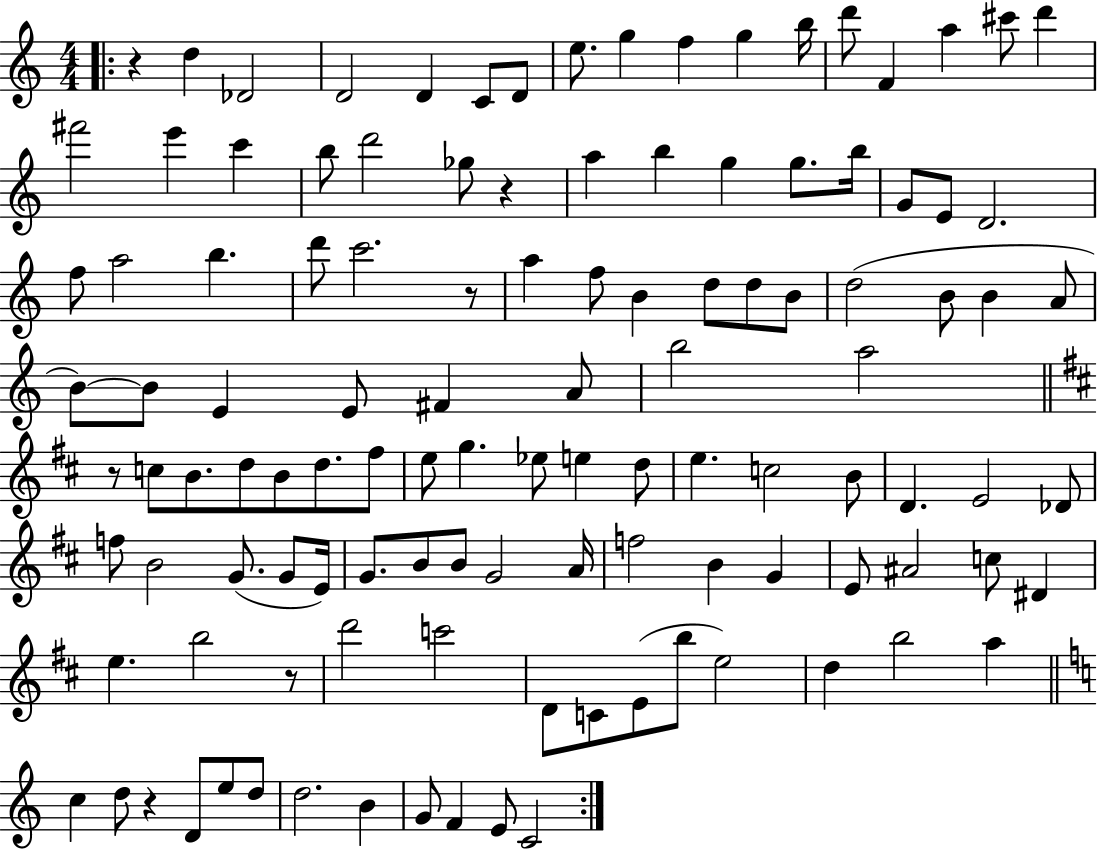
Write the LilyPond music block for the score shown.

{
  \clef treble
  \numericTimeSignature
  \time 4/4
  \key c \major
  \repeat volta 2 { \bar ".|:" r4 d''4 des'2 | d'2 d'4 c'8 d'8 | e''8. g''4 f''4 g''4 b''16 | d'''8 f'4 a''4 cis'''8 d'''4 | \break fis'''2 e'''4 c'''4 | b''8 d'''2 ges''8 r4 | a''4 b''4 g''4 g''8. b''16 | g'8 e'8 d'2. | \break f''8 a''2 b''4. | d'''8 c'''2. r8 | a''4 f''8 b'4 d''8 d''8 b'8 | d''2( b'8 b'4 a'8 | \break b'8~) b'8 e'4 e'8 fis'4 a'8 | b''2 a''2 | \bar "||" \break \key d \major r8 c''8 b'8. d''8 b'8 d''8. fis''8 | e''8 g''4. ees''8 e''4 d''8 | e''4. c''2 b'8 | d'4. e'2 des'8 | \break f''8 b'2 g'8.( g'8 e'16) | g'8. b'8 b'8 g'2 a'16 | f''2 b'4 g'4 | e'8 ais'2 c''8 dis'4 | \break e''4. b''2 r8 | d'''2 c'''2 | d'8 c'8 e'8( b''8 e''2) | d''4 b''2 a''4 | \break \bar "||" \break \key c \major c''4 d''8 r4 d'8 e''8 d''8 | d''2. b'4 | g'8 f'4 e'8 c'2 | }
}